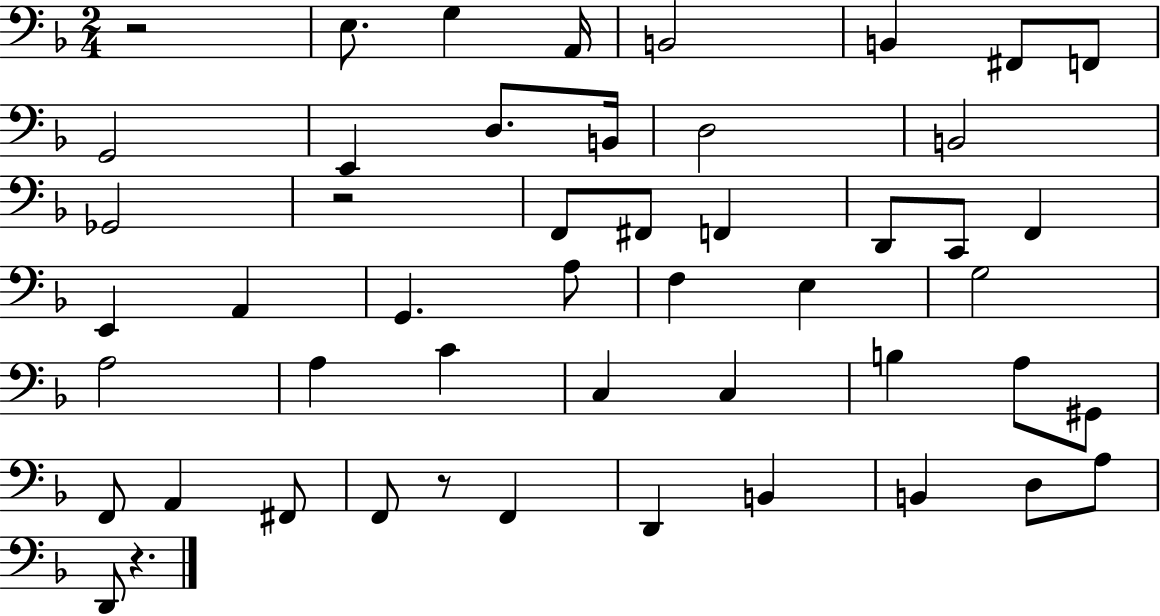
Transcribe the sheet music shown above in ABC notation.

X:1
T:
M:2/4
L:1/8
K:F clef=bass
z4 | E,3/2 G,2 A,,/2 | =B,,4 | =B,,2 ^F,, =F,, |
G,,4 | E,,2 D,3/2 =B,,/2 | D,4 | =B,,4 |
_G,,4 | z4 | F,, ^F,, =F,,2 | D,, C,, F,,2 |
E,,2 A,,2 | G,,3 A, | F,2 E,2 | G,4 |
A,4 | A,2 C2 | C,2 C,2 | =B,2 A, ^G,, |
F,, A,,2 ^F,, | F,, z F,,2 | D,,2 =B,,2 | =B,,2 D, A, |
D,, z3 |]